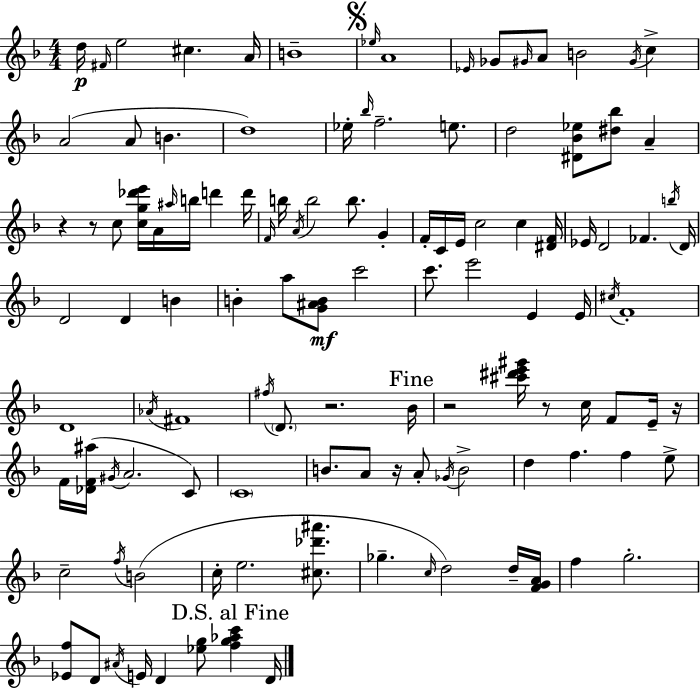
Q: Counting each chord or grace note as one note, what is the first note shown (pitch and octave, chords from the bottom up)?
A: D5